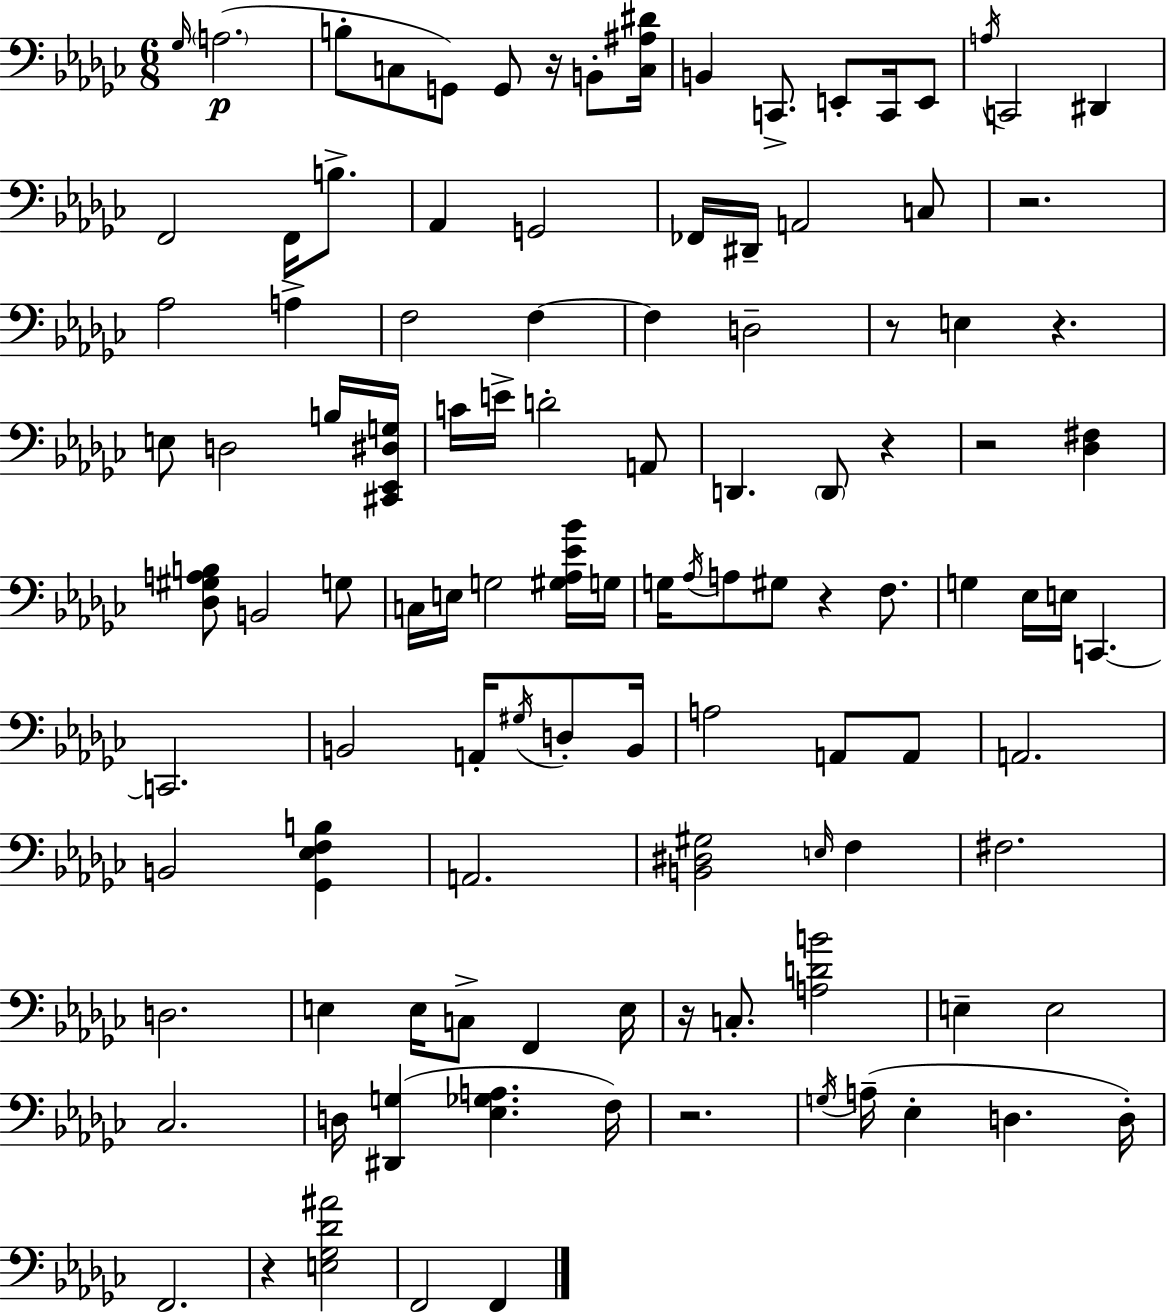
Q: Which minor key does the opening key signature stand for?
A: Eb minor